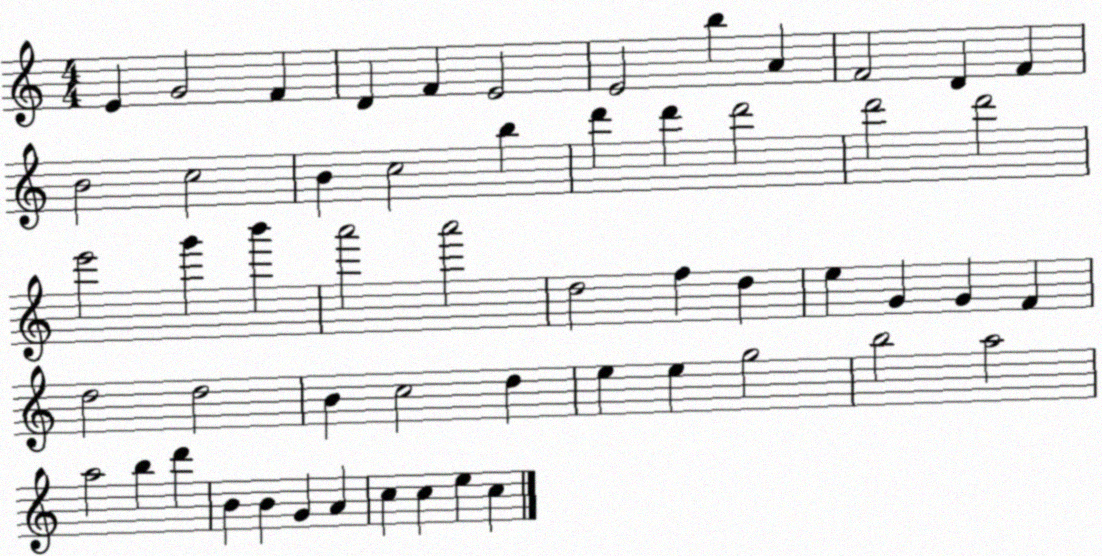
X:1
T:
M:4/4
L:1/8
K:C
E2 G4 F2 | D2 F2 E4 | E4 b2 A2 | F4 D2 F2 |
B4 c4 | B2 c4 b2 | d'2 d'2 d'4 | d'4 d'4 |
e'4 g'2 b'2 | a'4 a'4 | d4 f2 d2 | e2 G2 G2 F2 |
d4 d4 | B2 c4 d2 | e2 e2 g4 | b4 a4 |
a4 b2 d'2 | B2 B2 G2 A2 | c2 c2 e2 c2 |]